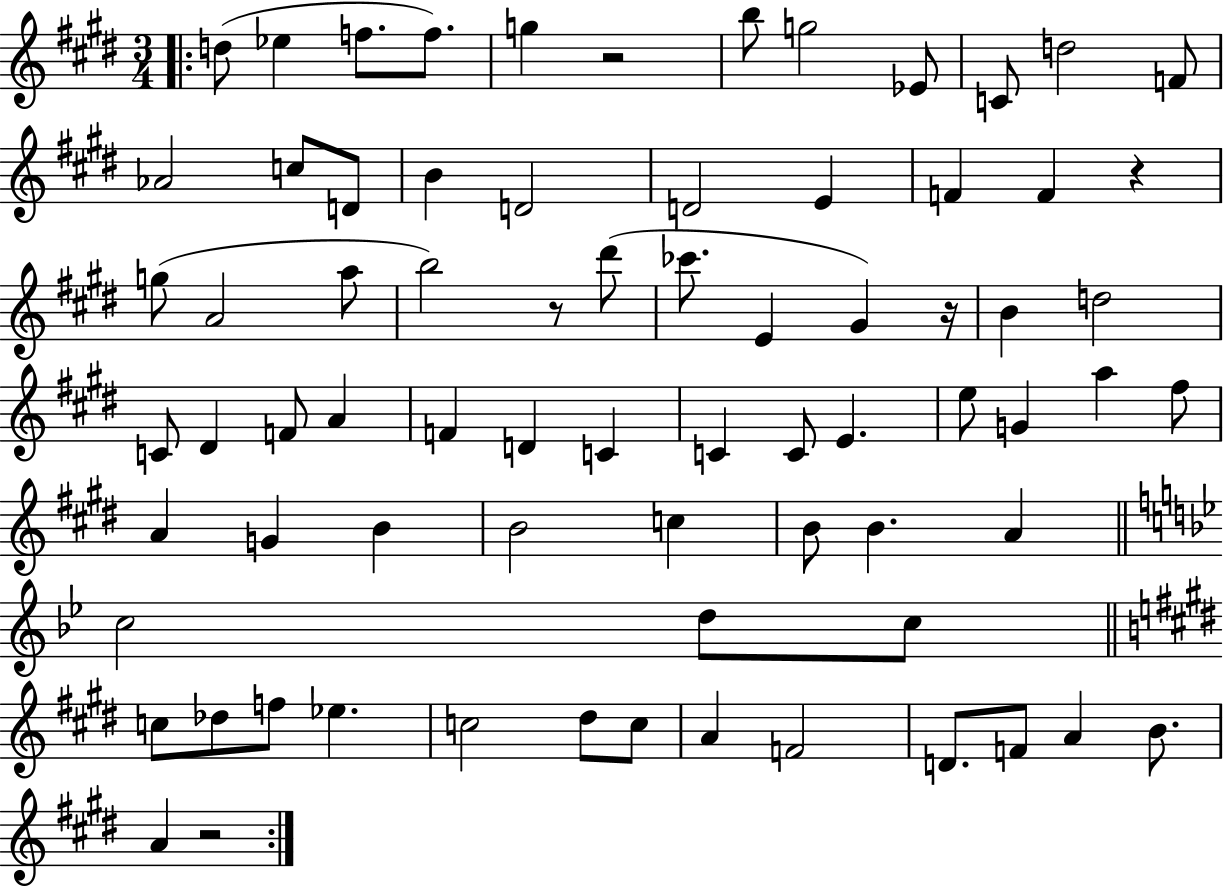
D5/e Eb5/q F5/e. F5/e. G5/q R/h B5/e G5/h Eb4/e C4/e D5/h F4/e Ab4/h C5/e D4/e B4/q D4/h D4/h E4/q F4/q F4/q R/q G5/e A4/h A5/e B5/h R/e D#6/e Cb6/e. E4/q G#4/q R/s B4/q D5/h C4/e D#4/q F4/e A4/q F4/q D4/q C4/q C4/q C4/e E4/q. E5/e G4/q A5/q F#5/e A4/q G4/q B4/q B4/h C5/q B4/e B4/q. A4/q C5/h D5/e C5/e C5/e Db5/e F5/e Eb5/q. C5/h D#5/e C5/e A4/q F4/h D4/e. F4/e A4/q B4/e. A4/q R/h